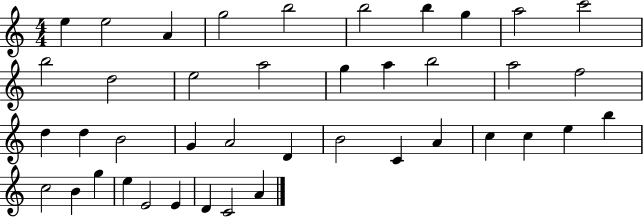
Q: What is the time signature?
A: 4/4